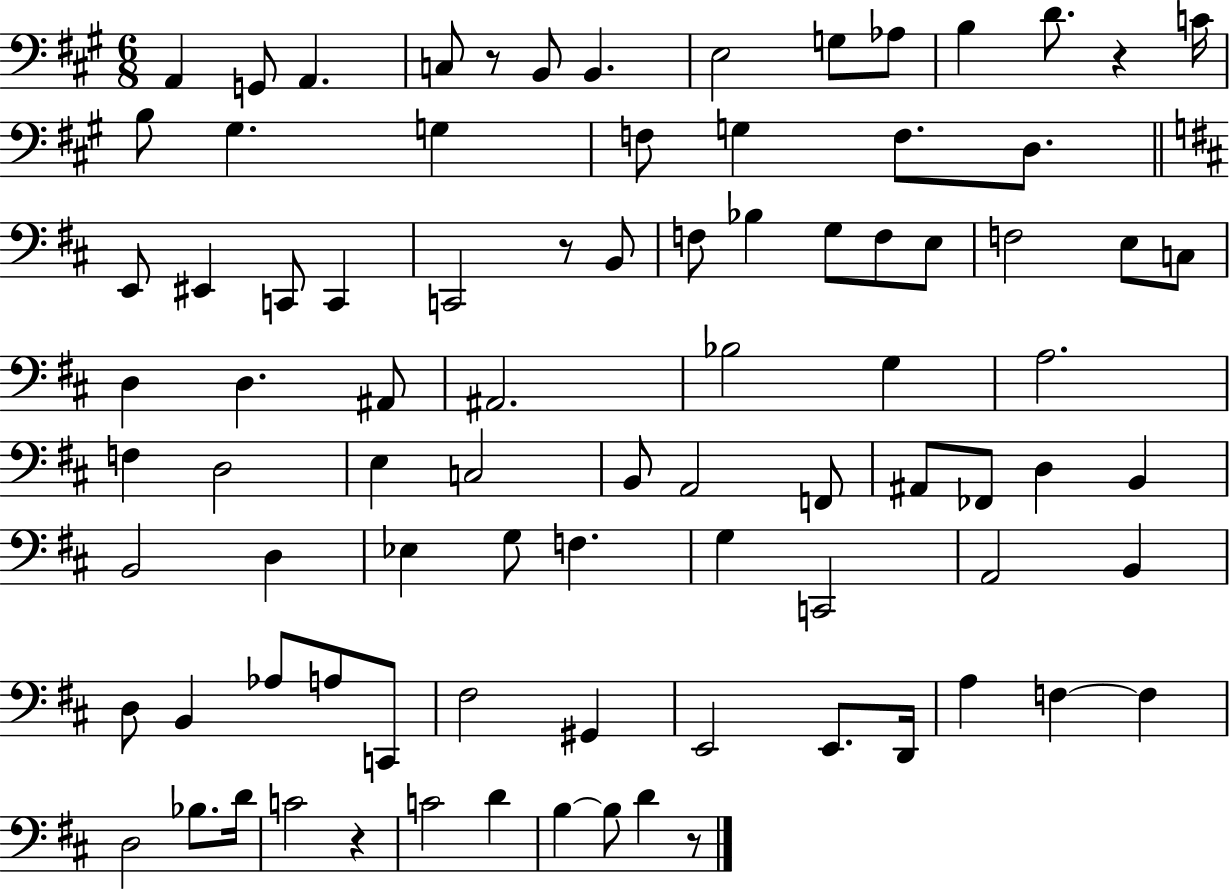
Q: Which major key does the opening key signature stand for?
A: A major